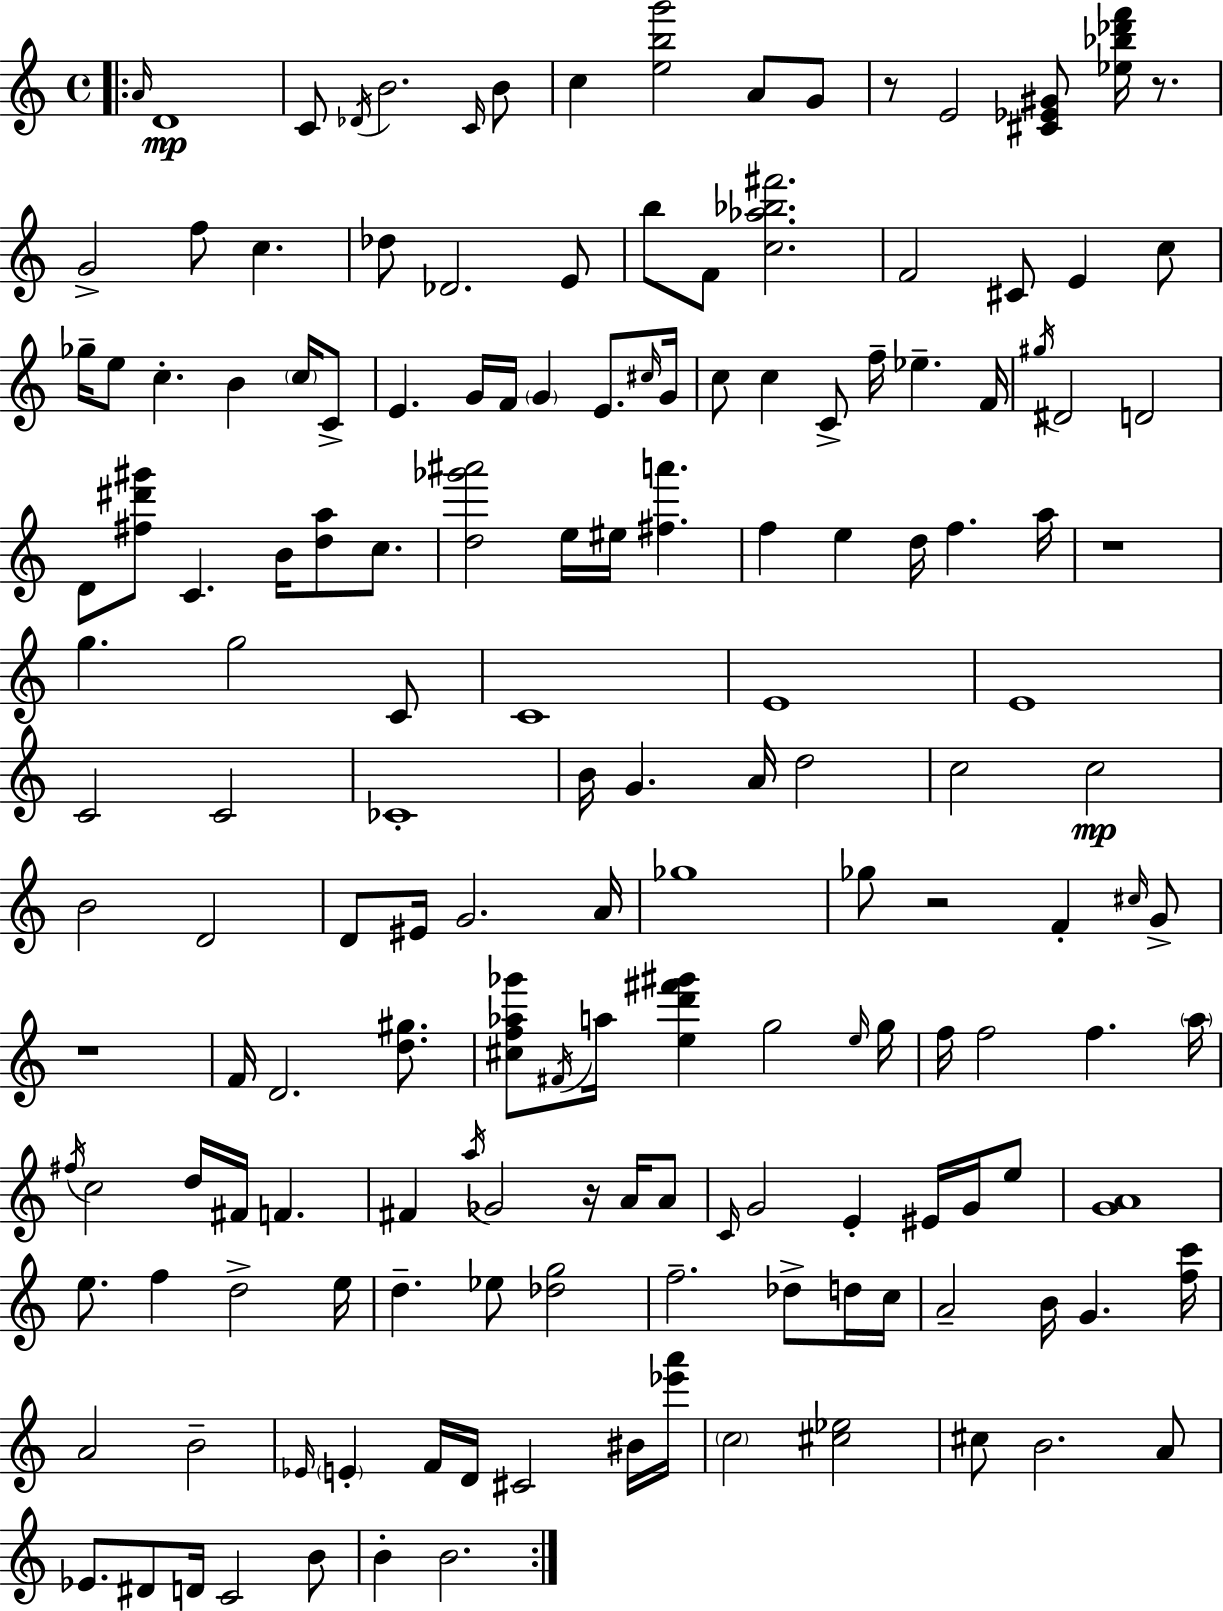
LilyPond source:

{
  \clef treble
  \time 4/4
  \defaultTimeSignature
  \key c \major
  \repeat volta 2 { \bar ".|:" \grace { a'16 }\mp d'1 | c'8 \acciaccatura { des'16 } b'2. \grace { c'16 } b'8 | c''4 <e'' b'' g'''>2 a'8 g'8 | r8 e'2 <cis' ees' gis'>8 <ees'' bes'' des''' f'''>16 r8. | \break g'2-> f''8 c''4. | des''8 des'2. e'8 | b''8 f'8 <c'' aes'' bes'' fis'''>2. | f'2 cis'8 e'4 c''8 | \break ges''16-- e''8 c''4.-. b'4 \parenthesize c''16 c'8-> | e'4. g'16 f'16 \parenthesize g'4 e'8. \grace { cis''16 } g'16 | c''8 c''4 c'8-> f''16-- ees''4.-- f'16 | \acciaccatura { gis''16 } dis'2 d'2 | \break d'8 <fis'' dis''' gis'''>8 c'4. b'16 <d'' a''>8 c''8. | <d'' ges''' ais'''>2 e''16 eis''16 <fis'' a'''>4. | f''4 e''4 d''16 f''4. a''16 | r1 | \break g''4. g''2 c'8 | c'1 | e'1 | e'1 | \break c'2 c'2 | ces'1-. | b'16 g'4. a'16 d''2 | c''2 c''2\mp | \break b'2 d'2 | d'8 eis'16 g'2. a'16 | ges''1 | ges''8 r2 f'4-. \grace { cis''16 } g'8-> | \break r1 | f'16 d'2. <d'' gis''>8. | <cis'' f'' aes'' ges'''>8 \acciaccatura { fis'16 } a''16 <e'' d''' fis''' gis'''>4 g''2 \grace { e''16 } g''16 | f''16 f''2 f''4. \parenthesize a''16 | \break \acciaccatura { fis''16 } c''2 d''16 fis'16 f'4. | fis'4 \acciaccatura { a''16 } ges'2 r16 a'16 a'8 | \grace { c'16 } g'2 e'4-. eis'16 g'16 e''8 | <g' a'>1 | \break e''8. f''4 d''2-> e''16 | d''4.-- ees''8 <des'' g''>2 | f''2.-- des''8-> d''16 c''16 | a'2-- b'16 g'4. <f'' c'''>16 | \break a'2 b'2-- | \grace { ees'16 } \parenthesize e'4-. f'16 d'16 cis'2 bis'16 <ees''' a'''>16 | \parenthesize c''2 <cis'' ees''>2 | cis''8 b'2. a'8 | \break ees'8. dis'8 d'16 c'2 b'8 | b'4-. b'2. | }
}